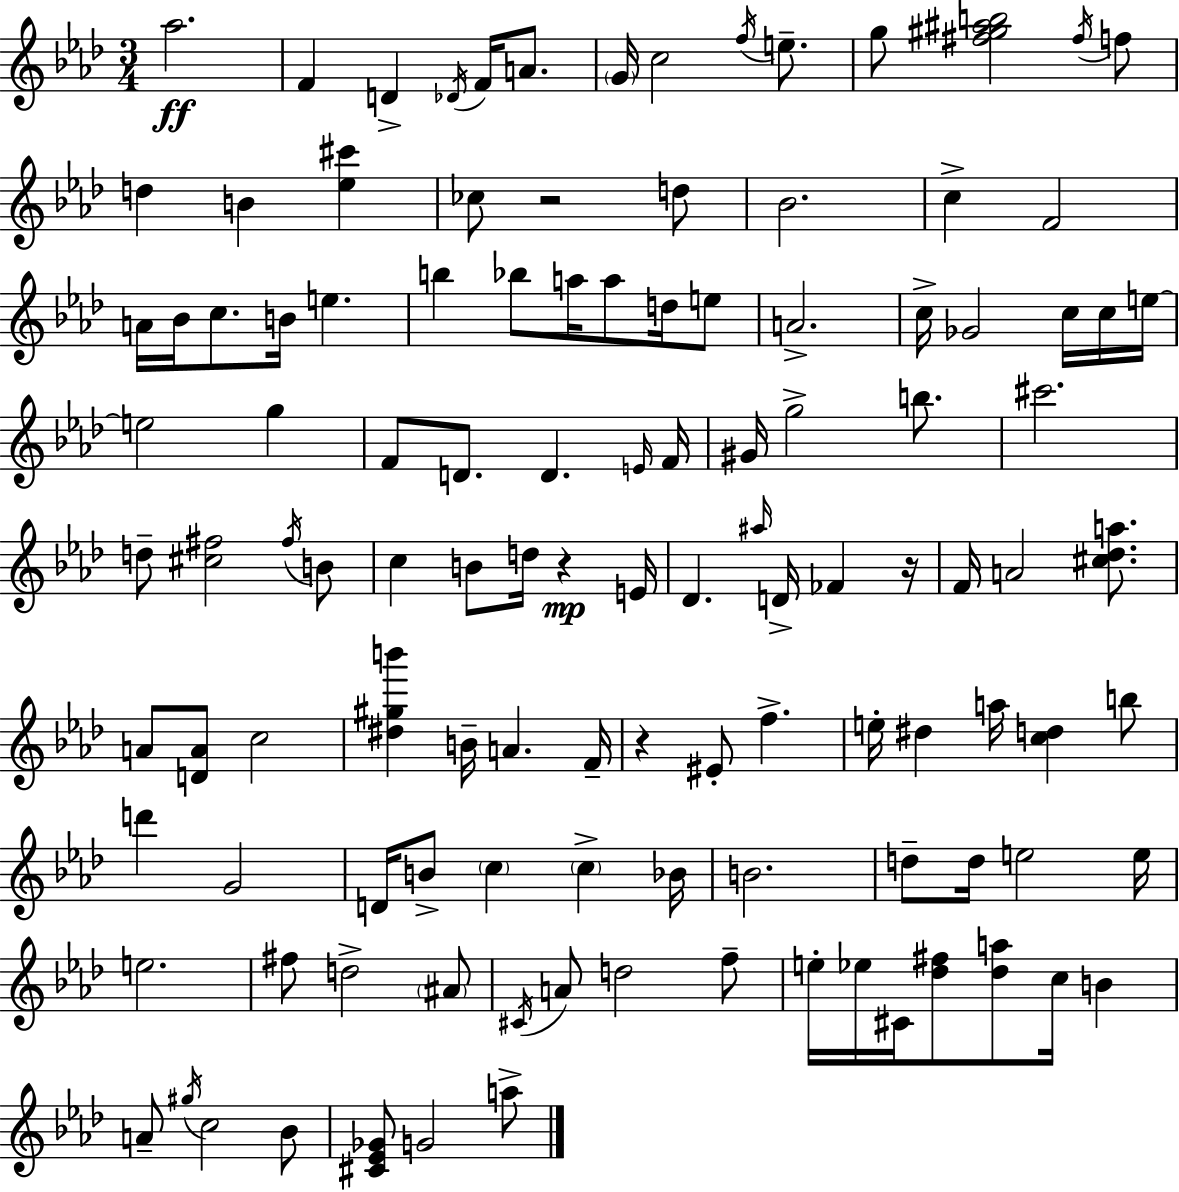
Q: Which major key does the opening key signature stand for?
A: Ab major